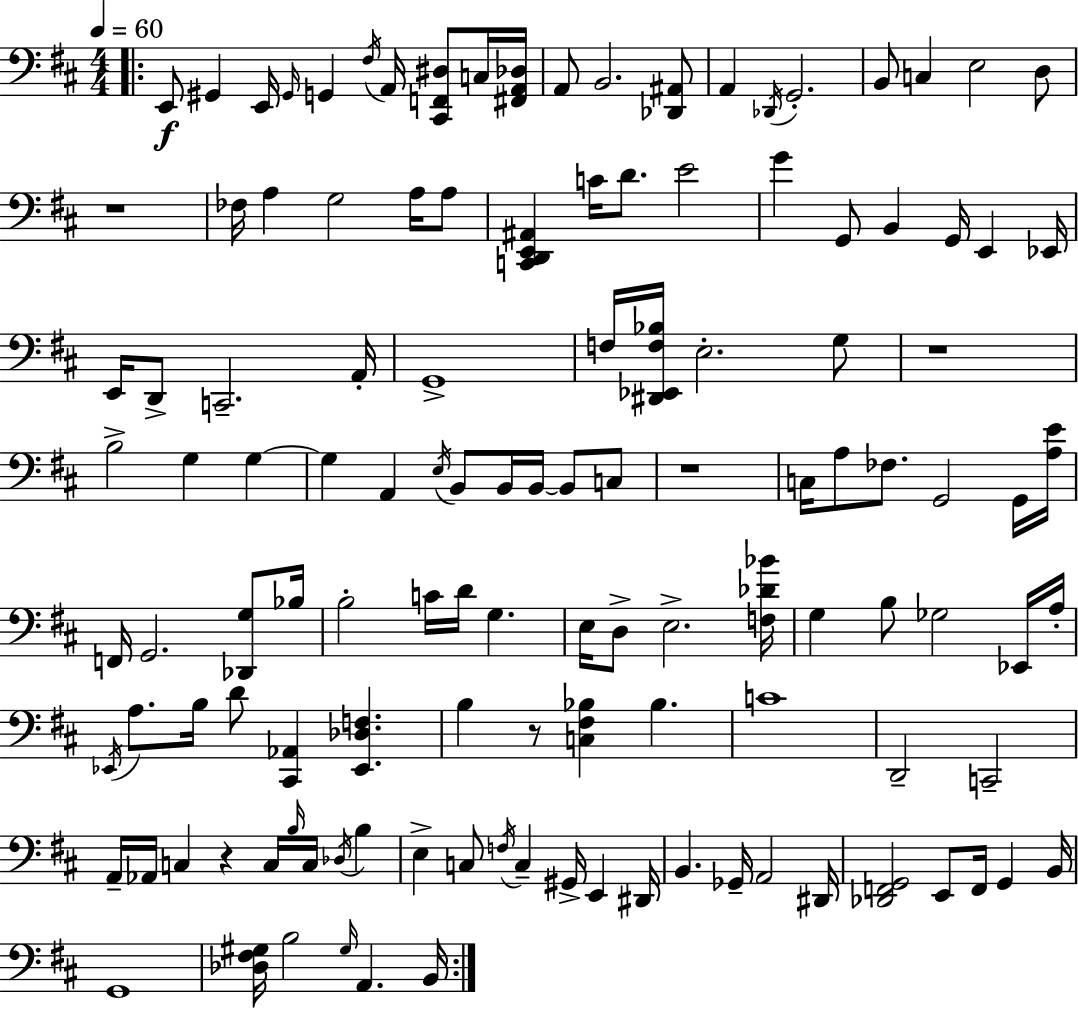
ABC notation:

X:1
T:
M:4/4
L:1/8
Q:1/4=60
K:D clef=bass
|: !f!E,, ^G,,2 E,,/2 {^G,,/2} =G,,2 {/F,/2} A,,/2 [C,,=F,,^D,] =C,/2 [^F,,A,,_D,]/2 | A,, B,,6 [_D,,^A,,] | A,,2 {/_D,,/2} .G,,6 | B,, =C,2 E,4 D, |
z8 | _F,/2 A,2 G,4 A,/2 A, | [=C,,D,,E,,^A,,]2 =C/2 D3/2 E4 | G2 G,, B,,2 G,,/2 E,,2 _E,,/2 |
E,,/2 !accent!D,, !tenuto!=C,,6 .A,,/2 | !accent!G,,8 | =F,/2 [^D,,_E,,=F,_B,]/2 .=E,6 G, | z8 |
!accent!B,4 G,2 G,2- | G,2 A,,2 {/E,/2} B,, B,,/2 B,,/2- B,, =C, | z8 | =C,/2 A, _F,3/2 G,,4 G,,/2 [A,E]/2 |
=F,,/2 G,,6 [_D,,G,] _B,/2 | .B,4 =C/2 D/2 G,3 | E,/2 !accent!D, !accent!E,6 [=F,_D_B]/2 | G,2 B, _G,4 _E,,/2 .A,/2 |
{/_E,,/2} A,3/2 B,/2 D [C,,_A,,]2 [_E,,_D,=F,]3 | B,2 z [=C,F,_B,]2 _B,3 | =C8 | !tenuto!D,,4 !tenuto!=C,,4 |
!tenuto!A,,/2 _A,,/2 =C,2 z2 =C,/2 {B,/2} =C,/2 {/_D,/2} B,2 | !accent!E,2 =C, {/=F,/2} !tenuto!=C,2 !accent!^G,,/2 E,,2 ^D,,/2 | B,,3 !tenuto!_G,,/2 A,,4 ^D,,/2 | [_D,,=F,,G,,]4 E,, =F,,/2 G,,2 B,,/2 |
G,,8 | [_D,F,^G,]/2 B,4 {^G,/2} A,,3 B,,/2 :|